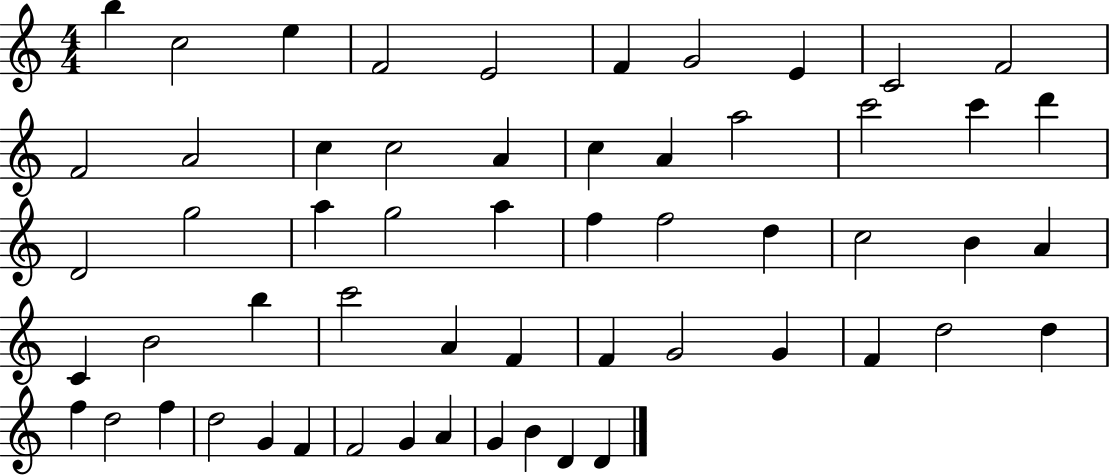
{
  \clef treble
  \numericTimeSignature
  \time 4/4
  \key c \major
  b''4 c''2 e''4 | f'2 e'2 | f'4 g'2 e'4 | c'2 f'2 | \break f'2 a'2 | c''4 c''2 a'4 | c''4 a'4 a''2 | c'''2 c'''4 d'''4 | \break d'2 g''2 | a''4 g''2 a''4 | f''4 f''2 d''4 | c''2 b'4 a'4 | \break c'4 b'2 b''4 | c'''2 a'4 f'4 | f'4 g'2 g'4 | f'4 d''2 d''4 | \break f''4 d''2 f''4 | d''2 g'4 f'4 | f'2 g'4 a'4 | g'4 b'4 d'4 d'4 | \break \bar "|."
}